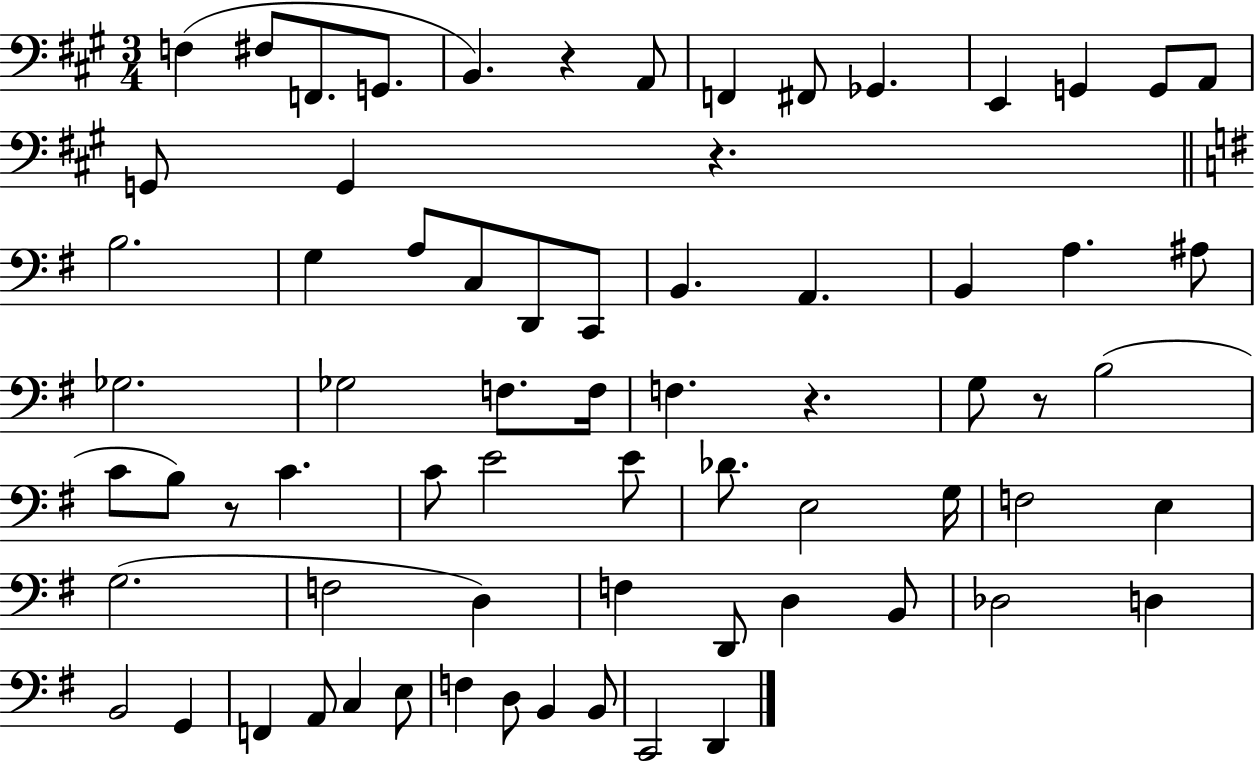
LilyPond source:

{
  \clef bass
  \numericTimeSignature
  \time 3/4
  \key a \major
  f4( fis8 f,8. g,8. | b,4.) r4 a,8 | f,4 fis,8 ges,4. | e,4 g,4 g,8 a,8 | \break g,8 g,4 r4. | \bar "||" \break \key e \minor b2. | g4 a8 c8 d,8 c,8 | b,4. a,4. | b,4 a4. ais8 | \break ges2. | ges2 f8. f16 | f4. r4. | g8 r8 b2( | \break c'8 b8) r8 c'4. | c'8 e'2 e'8 | des'8. e2 g16 | f2 e4 | \break g2.( | f2 d4) | f4 d,8 d4 b,8 | des2 d4 | \break b,2 g,4 | f,4 a,8 c4 e8 | f4 d8 b,4 b,8 | c,2 d,4 | \break \bar "|."
}